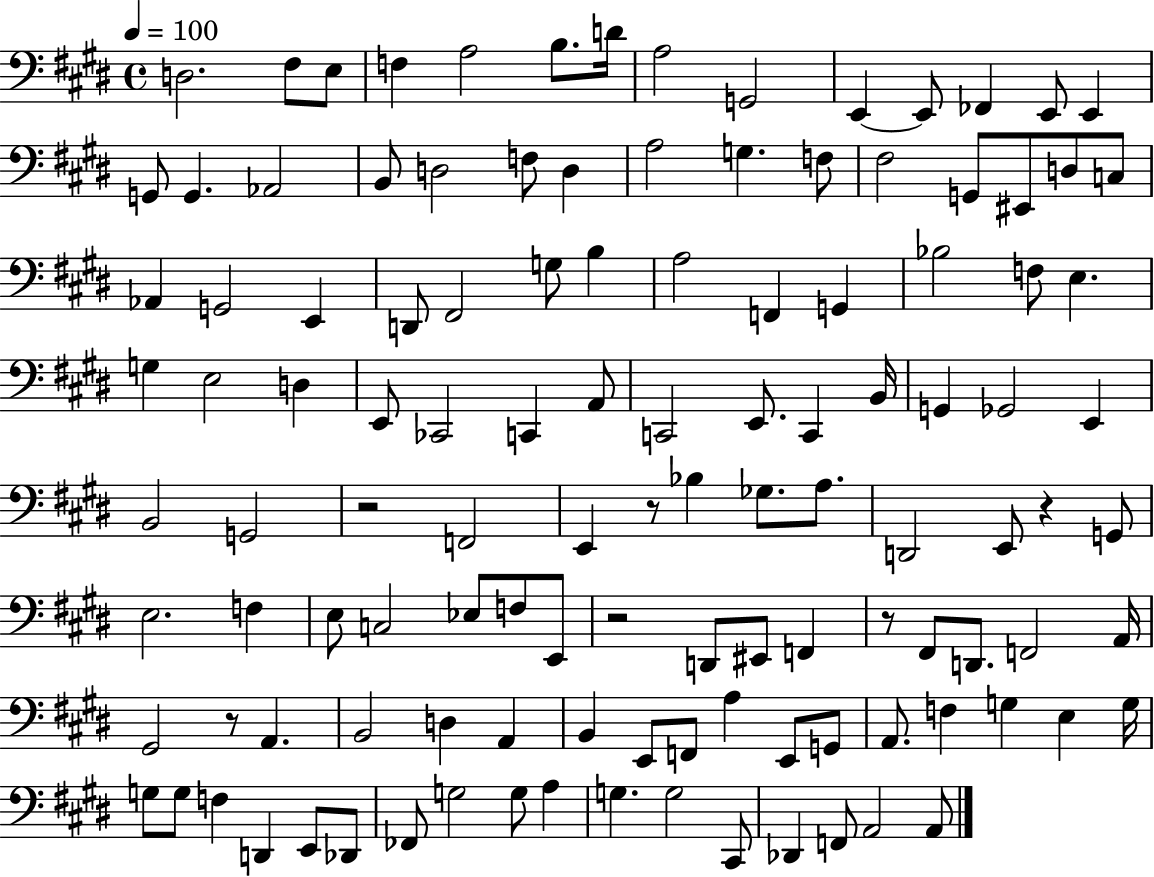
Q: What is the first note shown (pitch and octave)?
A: D3